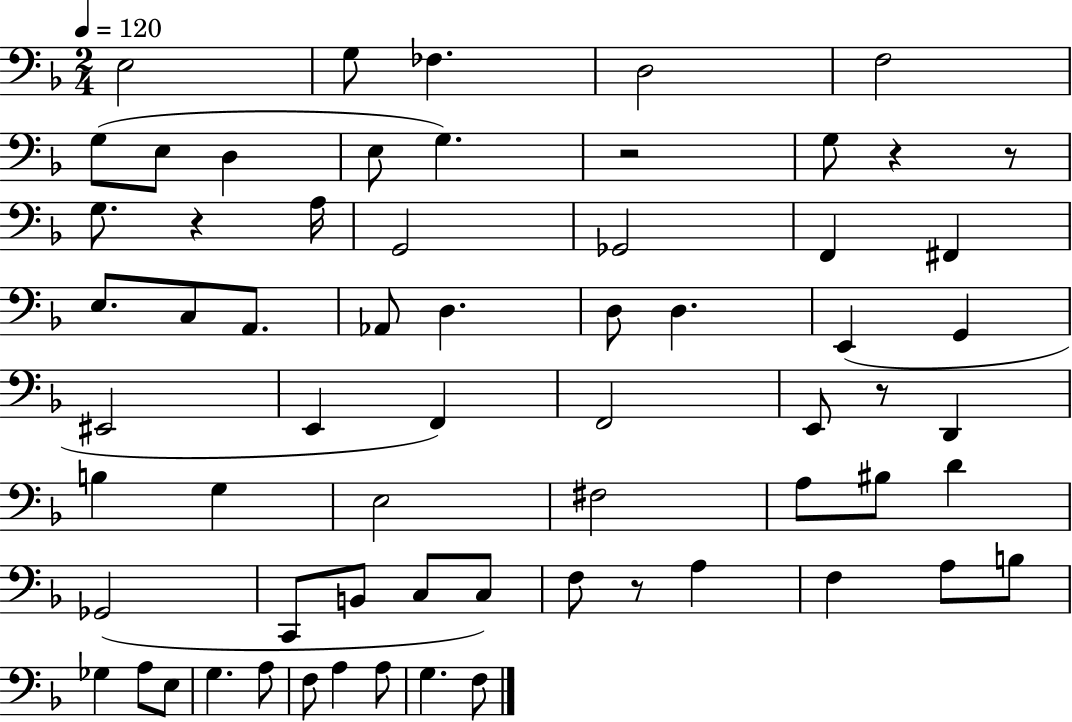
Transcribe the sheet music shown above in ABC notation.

X:1
T:
M:2/4
L:1/8
Q:1/4=120
K:F clef=bass
E,4 | G, _F,3 | D,4 | F,4 |
(G, E, D,2 | E, G,3) | z4 | G, z2 z |
G,3/2 z2 A,/2 | G,,4 | _G,,4 | F,,2 ^F,,2 |
E,3/2 C, A,,3/2 | _A,, D,3 | D, D,3 | (E,,2 G,,2 |
^E,,4 | E,,2 F,,2) | F,,4 | E,, z D,,2 |
=B,2 G,2 | E,4 | ^F,4 | A, ^B, D2 |
(_G,,4 | C,, =B,, C, C,) | F, z A,2 | F,2 A, =B, |
_G,2 A, E, | G,3 A, | F, A,2 A, | G,3 F, |]